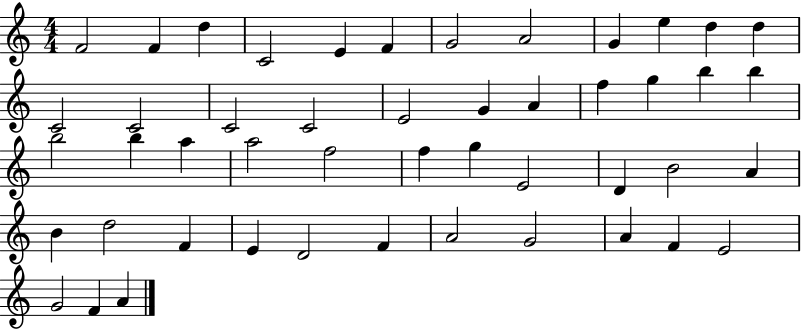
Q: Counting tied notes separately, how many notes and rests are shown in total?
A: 48